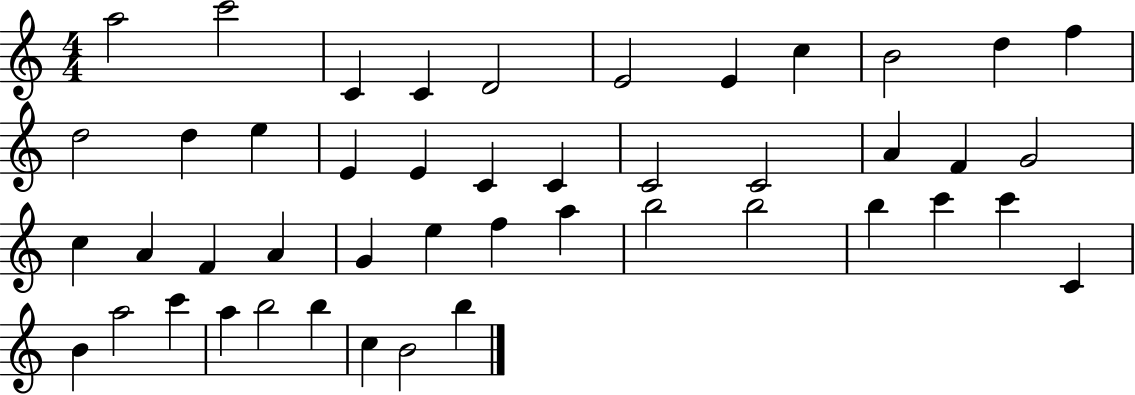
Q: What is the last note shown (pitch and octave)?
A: B5